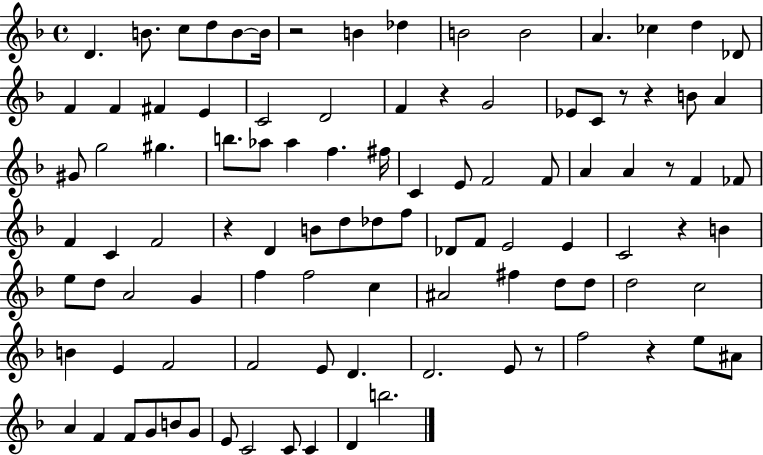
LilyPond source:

{
  \clef treble
  \time 4/4
  \defaultTimeSignature
  \key f \major
  d'4. b'8. c''8 d''8 b'8~ b'16 | r2 b'4 des''4 | b'2 b'2 | a'4. ces''4 d''4 des'8 | \break f'4 f'4 fis'4 e'4 | c'2 d'2 | f'4 r4 g'2 | ees'8 c'8 r8 r4 b'8 a'4 | \break gis'8 g''2 gis''4. | b''8. aes''8 aes''4 f''4. fis''16 | c'4 e'8 f'2 f'8 | a'4 a'4 r8 f'4 fes'8 | \break f'4 c'4 f'2 | r4 d'4 b'8 d''8 des''8 f''8 | des'8 f'8 e'2 e'4 | c'2 r4 b'4 | \break e''8 d''8 a'2 g'4 | f''4 f''2 c''4 | ais'2 fis''4 d''8 d''8 | d''2 c''2 | \break b'4 e'4 f'2 | f'2 e'8 d'4. | d'2. e'8 r8 | f''2 r4 e''8 ais'8 | \break a'4 f'4 f'8 g'8 b'8 g'8 | e'8 c'2 c'8 c'4 | d'4 b''2. | \bar "|."
}